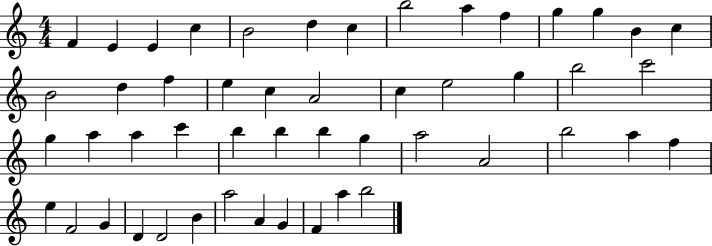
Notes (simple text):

F4/q E4/q E4/q C5/q B4/h D5/q C5/q B5/h A5/q F5/q G5/q G5/q B4/q C5/q B4/h D5/q F5/q E5/q C5/q A4/h C5/q E5/h G5/q B5/h C6/h G5/q A5/q A5/q C6/q B5/q B5/q B5/q G5/q A5/h A4/h B5/h A5/q F5/q E5/q F4/h G4/q D4/q D4/h B4/q A5/h A4/q G4/q F4/q A5/q B5/h